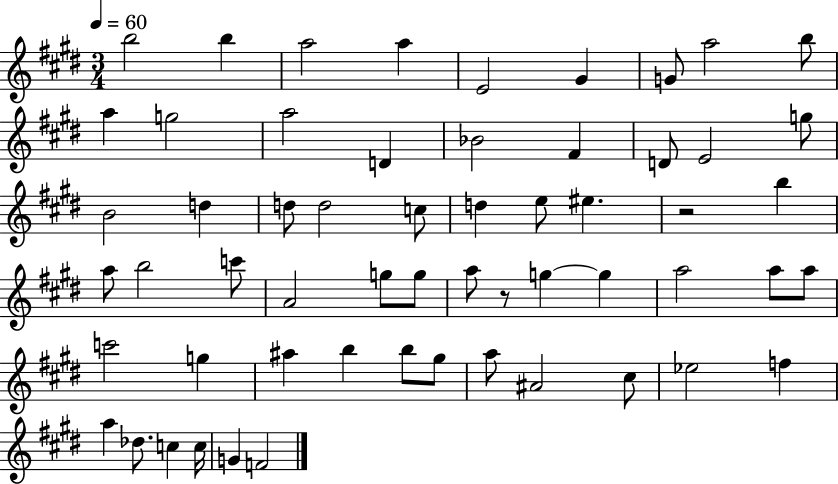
B5/h B5/q A5/h A5/q E4/h G#4/q G4/e A5/h B5/e A5/q G5/h A5/h D4/q Bb4/h F#4/q D4/e E4/h G5/e B4/h D5/q D5/e D5/h C5/e D5/q E5/e E#5/q. R/h B5/q A5/e B5/h C6/e A4/h G5/e G5/e A5/e R/e G5/q G5/q A5/h A5/e A5/e C6/h G5/q A#5/q B5/q B5/e G#5/e A5/e A#4/h C#5/e Eb5/h F5/q A5/q Db5/e. C5/q C5/s G4/q F4/h